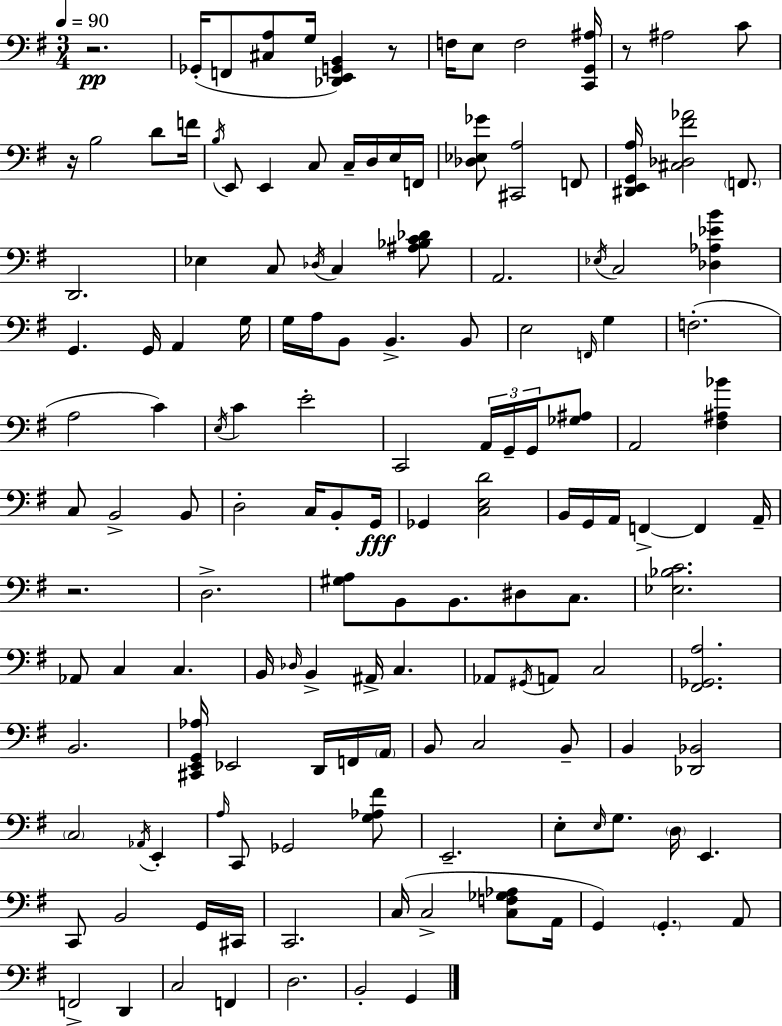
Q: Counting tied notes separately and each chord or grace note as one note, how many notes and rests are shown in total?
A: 146